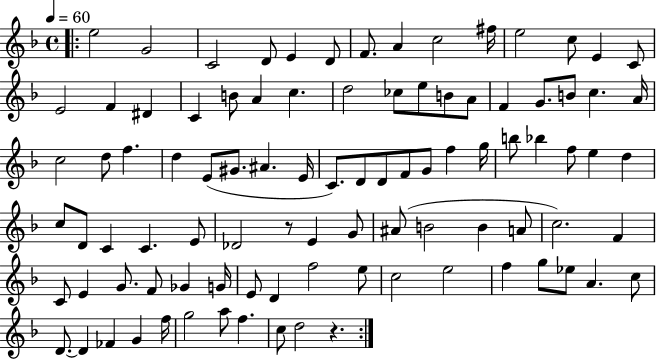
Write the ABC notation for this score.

X:1
T:
M:C
L:1/8
Q:1/4=60
K:F
|: e4 G4 | C4 D E2 D | F3/2 A2 c4 ^f/2 | e4 c E2 C |
E4 F2 ^D2 | C2 =B A2 c3 | d4 _c e =B A | F2 G3/2 =B c3 A/2 |
c4 d f3 | d2 (E ^G3/2 ^A3 E/2 | C3/2) D D F G f2 g/2 | =b _b2 f e2 d2 |
c D C2 C3 E | _D4 z E2 G | (^A =B4 =B2 =A | c6) F2 |
C E2 G3/2 F _G2 =G/2 | E D2 f4 e | c4 e4 | f2 g _e A3 c |
D3/2- D2 _F2 G2 =f/2 | g4 a f3 | c d4 z3 :|